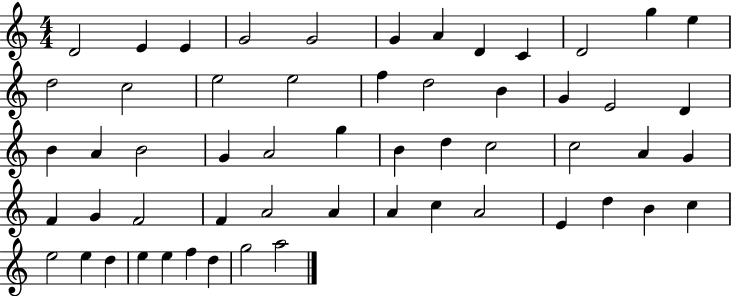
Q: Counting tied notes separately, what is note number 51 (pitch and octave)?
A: E5